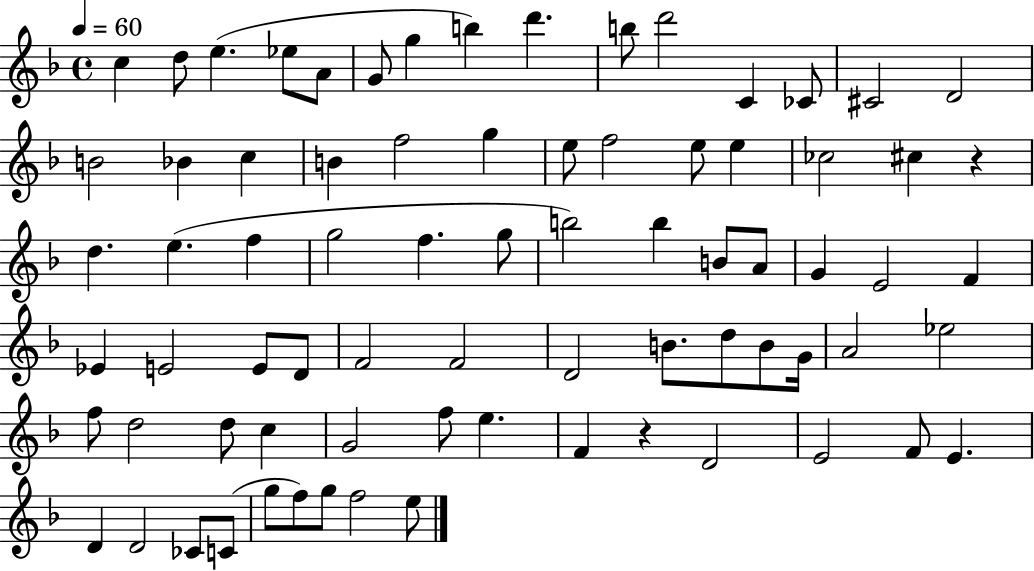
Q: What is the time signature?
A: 4/4